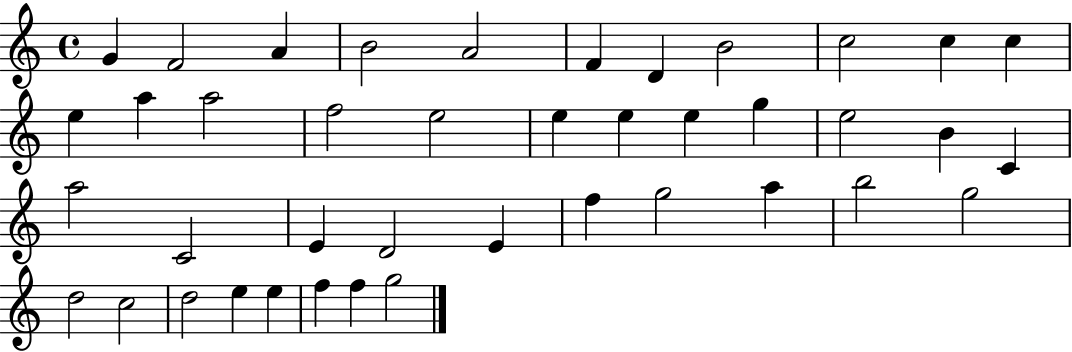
X:1
T:
M:C
L:1/8
K:C
G2 F4 A2 | B4 A4 | F2 D2 B4 | c4 c2 c2 |
e2 a2 a4 | f4 e4 | e2 e2 e2 g2 | e4 B2 C2 |
a4 C4 | E2 D4 E2 | f2 g4 a2 | b4 g4 |
d4 c4 | d4 e2 e2 | f2 f2 g4 |]